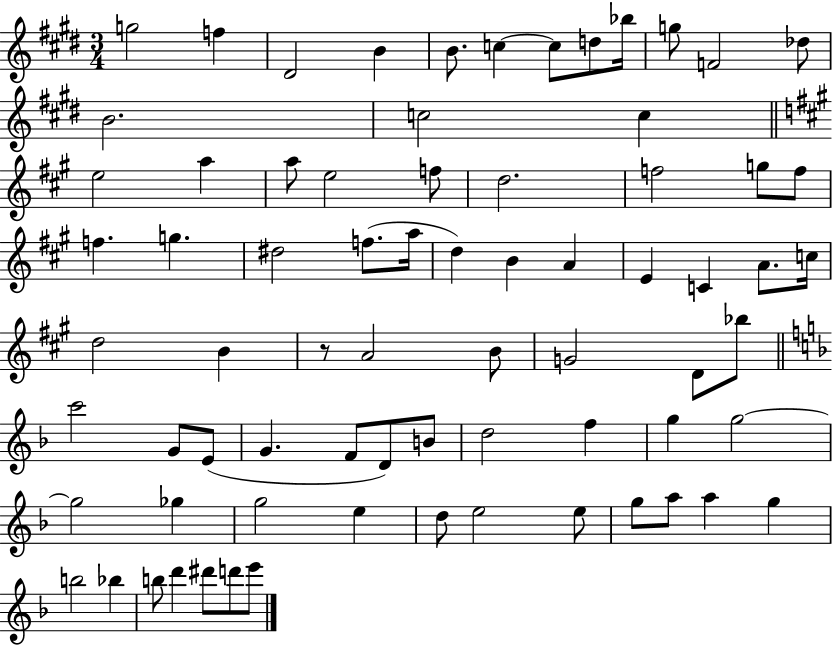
G5/h F5/q D#4/h B4/q B4/e. C5/q C5/e D5/e Bb5/s G5/e F4/h Db5/e B4/h. C5/h C5/q E5/h A5/q A5/e E5/h F5/e D5/h. F5/h G5/e F5/e F5/q. G5/q. D#5/h F5/e. A5/s D5/q B4/q A4/q E4/q C4/q A4/e. C5/s D5/h B4/q R/e A4/h B4/e G4/h D4/e Bb5/e C6/h G4/e E4/e G4/q. F4/e D4/e B4/e D5/h F5/q G5/q G5/h G5/h Gb5/q G5/h E5/q D5/e E5/h E5/e G5/e A5/e A5/q G5/q B5/h Bb5/q B5/e D6/q D#6/e D6/e E6/e